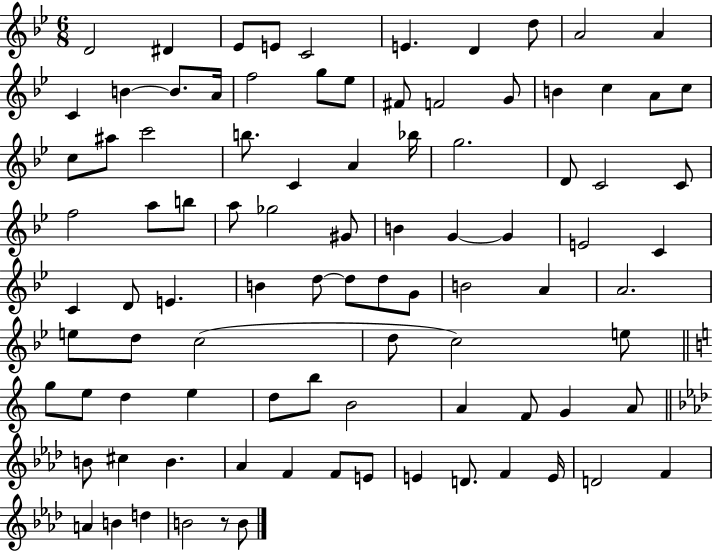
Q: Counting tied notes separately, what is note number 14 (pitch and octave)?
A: A4